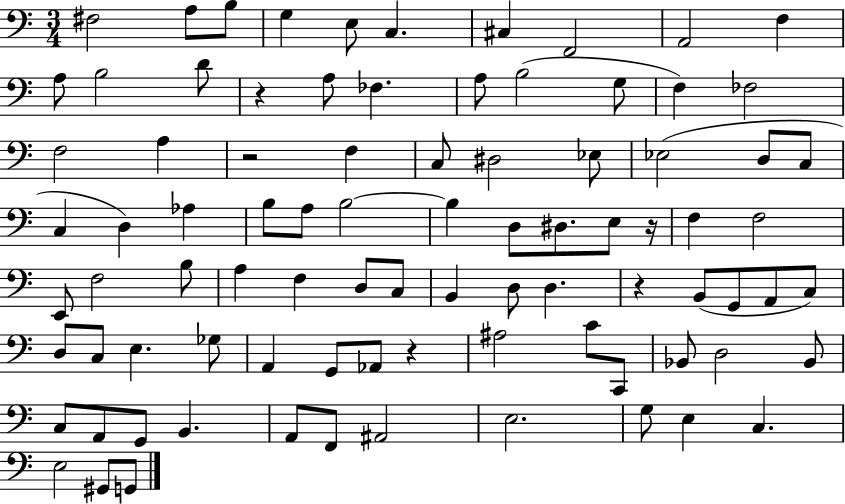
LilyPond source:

{
  \clef bass
  \numericTimeSignature
  \time 3/4
  \key c \major
  fis2 a8 b8 | g4 e8 c4. | cis4 f,2 | a,2 f4 | \break a8 b2 d'8 | r4 a8 fes4. | a8 b2( g8 | f4) fes2 | \break f2 a4 | r2 f4 | c8 dis2 ees8 | ees2( d8 c8 | \break c4 d4) aes4 | b8 a8 b2~ | b4 d8 dis8. e8 r16 | f4 f2 | \break e,8 f2 b8 | a4 f4 d8 c8 | b,4 d8 d4. | r4 b,8( g,8 a,8 c8) | \break d8 c8 e4. ges8 | a,4 g,8 aes,8 r4 | ais2 c'8 c,8 | bes,8 d2 bes,8 | \break c8 a,8 g,8 b,4. | a,8 f,8 ais,2 | e2. | g8 e4 c4. | \break e2 gis,8 g,8 | \bar "|."
}